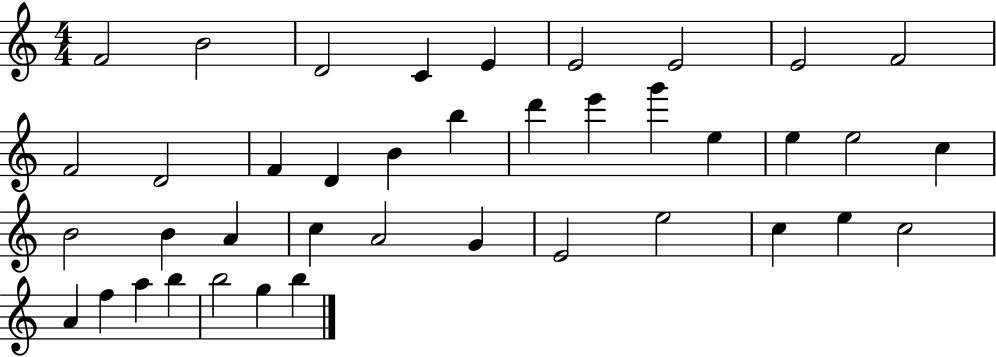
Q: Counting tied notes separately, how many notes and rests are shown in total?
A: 40